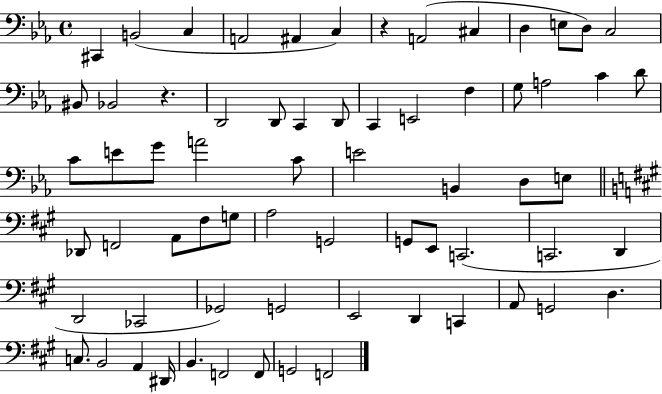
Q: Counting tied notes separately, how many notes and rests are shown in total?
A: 67